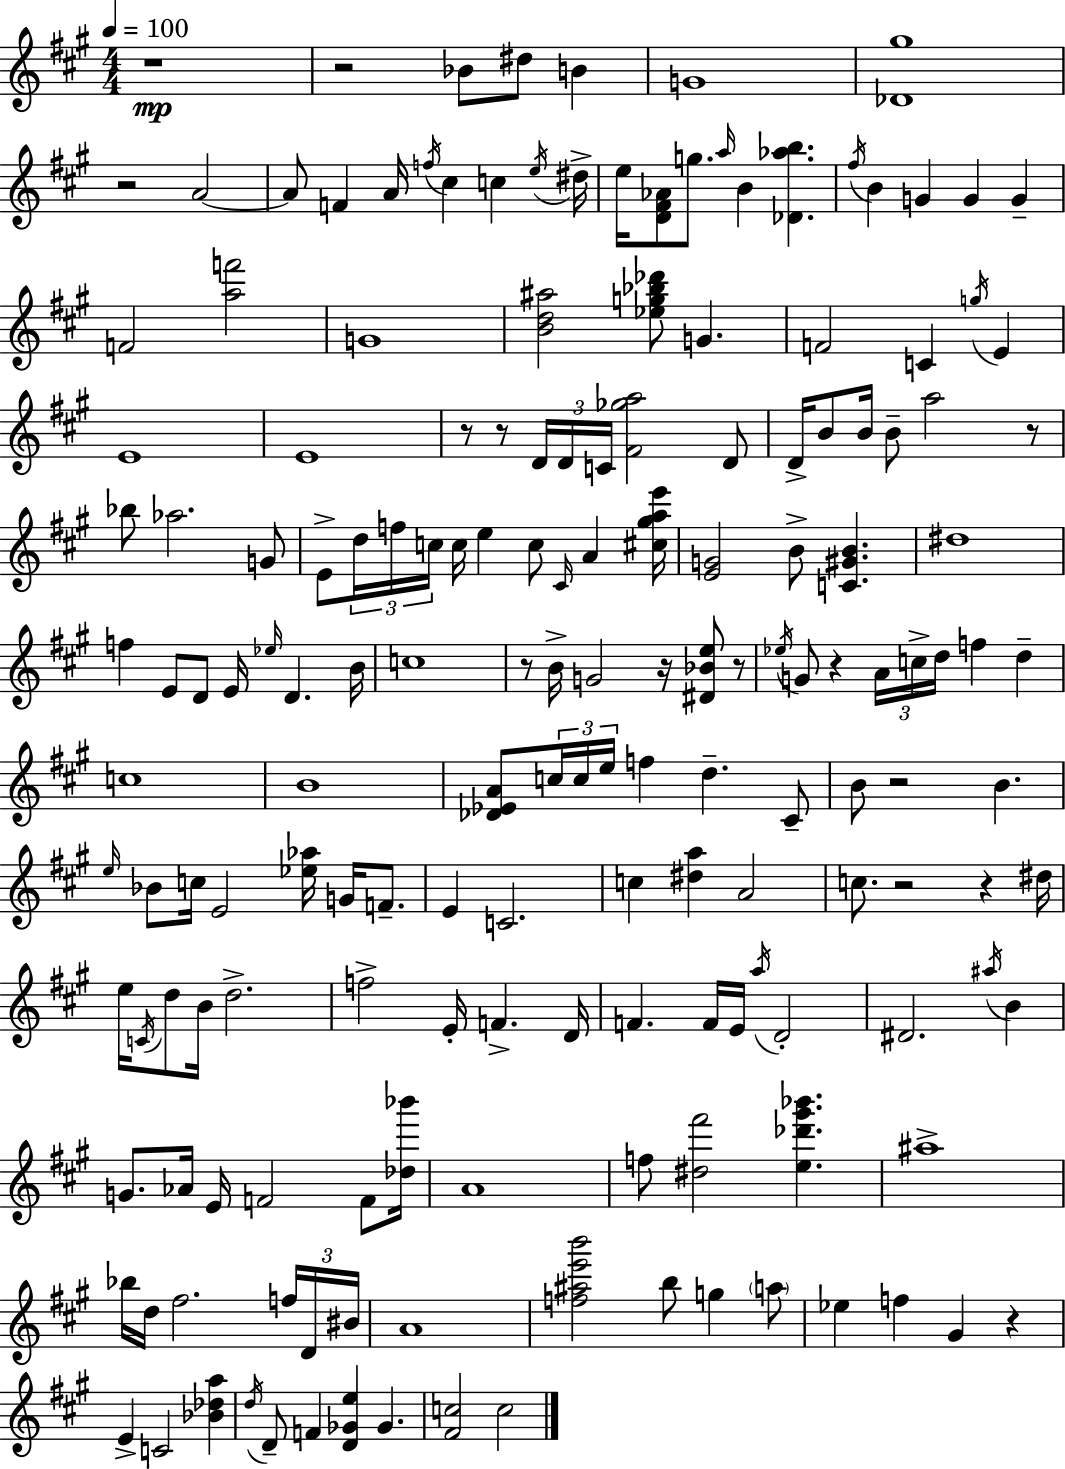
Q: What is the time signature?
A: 4/4